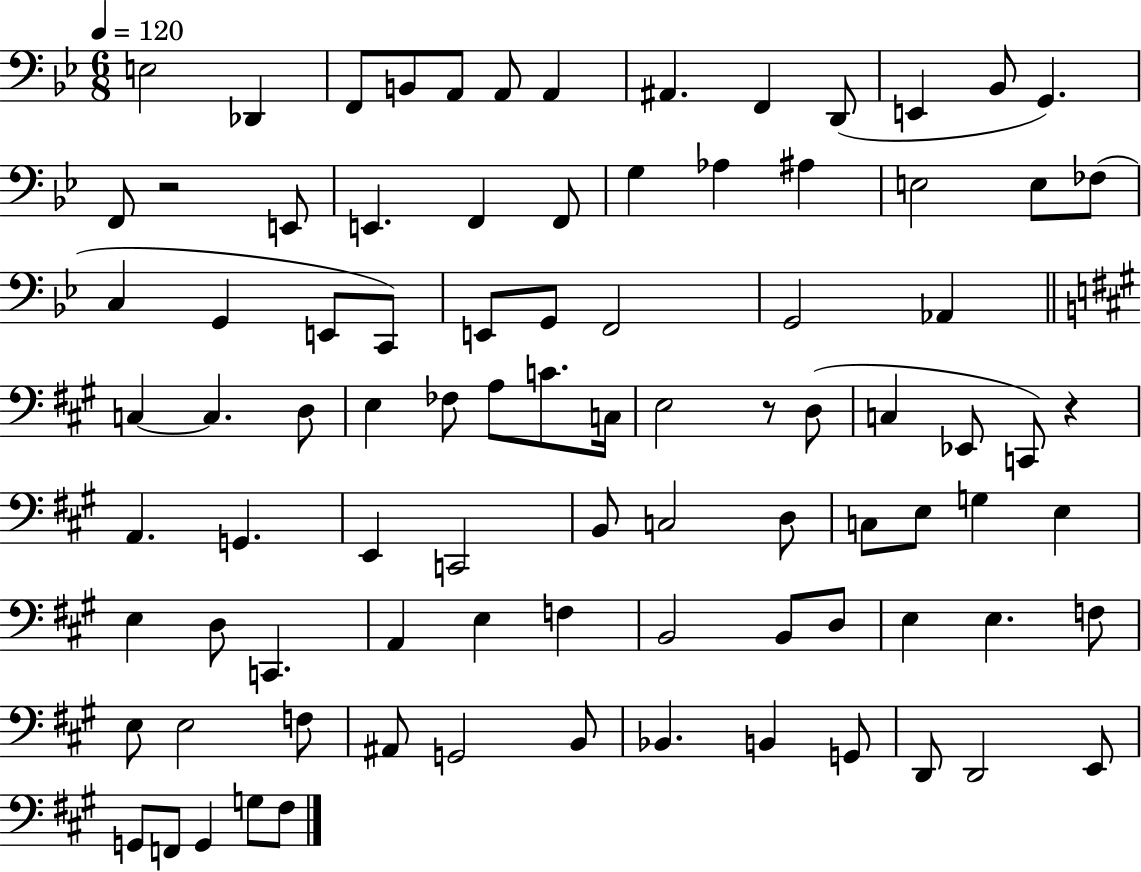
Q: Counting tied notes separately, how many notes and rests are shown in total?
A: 89